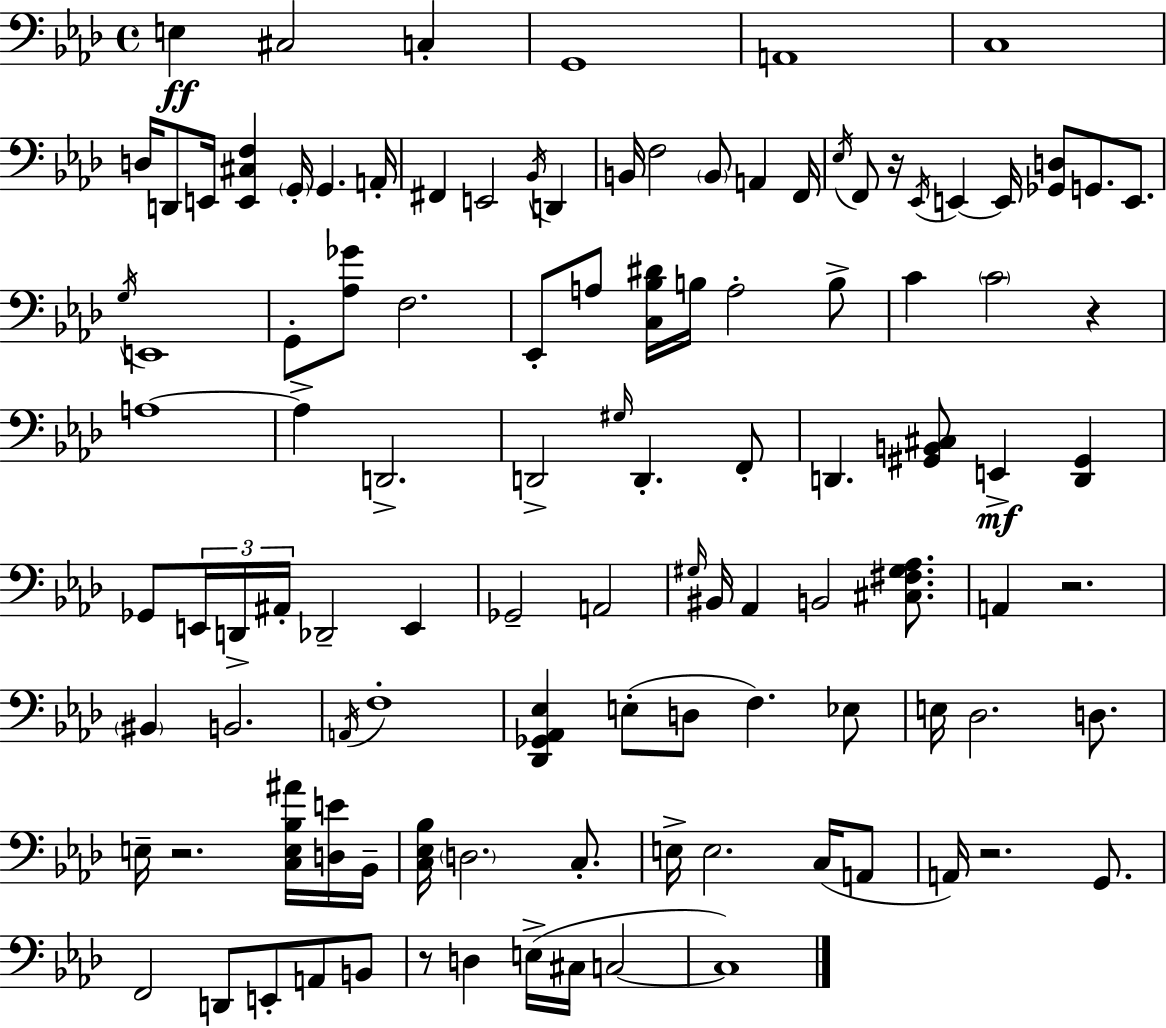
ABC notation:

X:1
T:
M:C
L:1/8
K:Ab clef=bass
!ff!=E,2 ^C,4 .=C,2 | G,,8 | =A,,8 | C,8 |
=D,/2 =D,, =E,,/2 [=E,,^C,F,]2 .G,,/2 G,,3 .=A,,/2 | ^F,,2 =E,,4 {/B,,/2} =D,,2 | =B,,/2 F,4 =B,, =A,,2 F,,/2 | {/E,/2} F,, z/2 {/E,,/2} =E,,2- =E,,/2 [_G,,=D,] =G,,3/2 =E,,3/2 |
{/G,/2} =E,,8 | .G,, [A,_G] F,6 | .E,, =A, [C,B,^D]/2 =B,/2 .=A,4 !accent!=B, | C2 C4 z2 |
=A,8- | !accent!=A,2 !accent!=D,,6 | !accent!=D,,4 {^G,/2} .=D,,3 .F,, | =D,,3 [^G,,=B,,^C,] !mf!!accent!=E,,2 [=D,,^G,,]2 |
_G,, (3=E,,/2 !accent!=D,,/2 .^A,,/2 !tenuto!_D,,4 =E,,2 | !tenuto!_G,,4 =A,,4 | {^G,/2} ^B,,/2 A,,2 =B,,4 [^C,^F,^G,A,]3/2 | =A,,2 z6 |
^B,,2 =B,,6 | {/=A,,/2} .F,8 | [D,,_G,,A,,E,]2 (.=E, =D, F,3) _E, | =E,/2 D,6 =D,3/2 |
!tenuto!=E,/2 z6 [C,=E,B,^A]/2 [=D,=E]/2 !tenuto!B,,/2 | [C,E,B,]/2 =D,6 .C,3/2 | !accent!=E,/2 =E,6 (C,/2 =A,, | =A,,/2) z6 G,,3/2 |
F,,4 =D,, .=E,, =A,, =B,, | z =D,2 (!accent!=E,/2 ^C,/2 =C,4- | C,8) |]